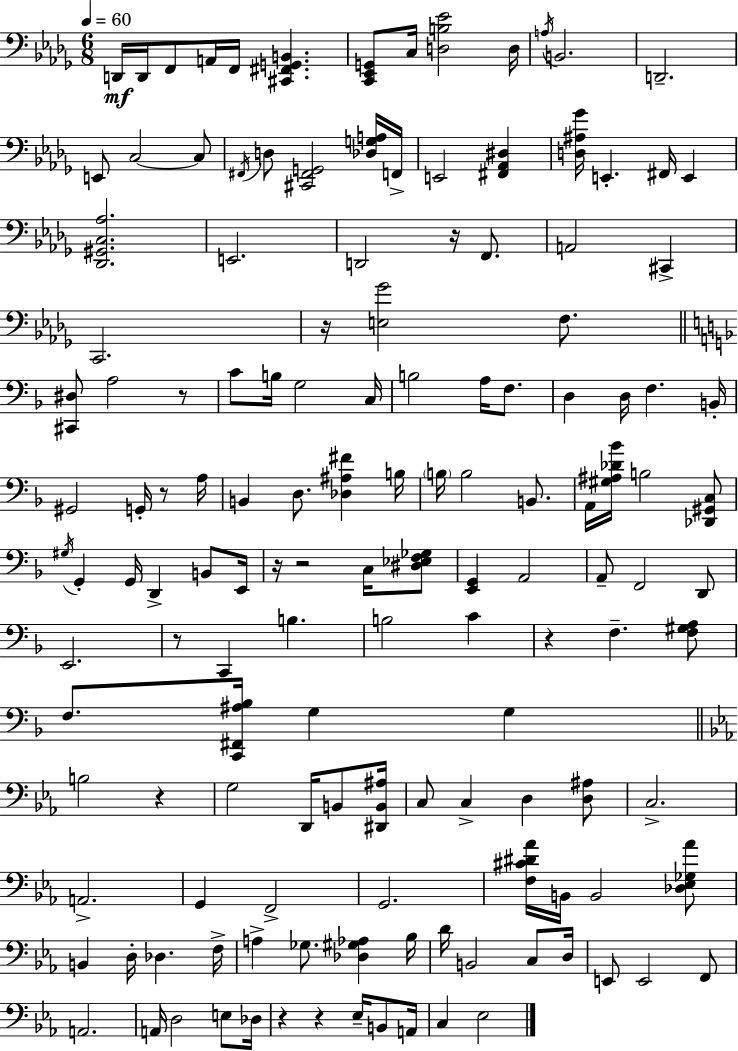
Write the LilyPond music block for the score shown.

{
  \clef bass
  \numericTimeSignature
  \time 6/8
  \key bes \minor
  \tempo 4 = 60
  d,16\mf d,16 f,8 a,16 f,16 <cis, fis, g, b,>4. | <c, ees, g,>8 c16 <d b ees'>2 d16 | \acciaccatura { a16 } b,2. | d,2.-- | \break e,8 c2~ c8 | \acciaccatura { fis,16 } d8 <cis, fis, g,>2 <des g a>16 f,16-> | e,2 <fis, aes, dis>4 | <d ais ges'>16 e,4.-. fis,16 e,4 | \break <des, gis, c aes>2. | e,2. | d,2 r16 f,8. | a,2 cis,4-> | \break c,2. | r16 <e ges'>2 f8. | \bar "||" \break \key f \major <cis, dis>8 a2 r8 | c'8 b16 g2 c16 | b2 a16 f8. | d4 d16 f4. b,16-. | \break gis,2 g,16-. r8 a16 | b,4 d8. <des ais fis'>4 b16 | \parenthesize b16 b2 b,8. | a,16 <gis ais des' bes'>16 b2 <des, gis, c>8 | \break \acciaccatura { gis16 } g,4-. g,16 d,4-> b,8 e,16 | r16 r2 c16 <dis ees f ges>8 | <e, g,>4 a,2 | a,8-- f,2 d,8 | \break e,2. | r8 c,4 b4. | b2 c'4 | r4 f4.-- <f gis a>8 | \break f8. <c, fis, ais bes>16 g4 g4 | \bar "||" \break \key ees \major b2 r4 | g2 d,16 b,8 <dis, b, ais>16 | c8 c4-> d4 <d ais>8 | c2.-> | \break a,2.-> | g,4 f,2-> | g,2. | <f cis' dis' aes'>16 b,16 b,2 <des ees ges aes'>8 | \break b,4 d16-. des4. f16-> | a4-> ges8. <des gis aes>4 bes16 | d'16 b,2 c8 d16 | e,8 e,2 f,8 | \break a,2. | a,16 d2 e8 des16 | r4 r4 ees16-- b,8 a,16 | c4 ees2 | \break \bar "|."
}